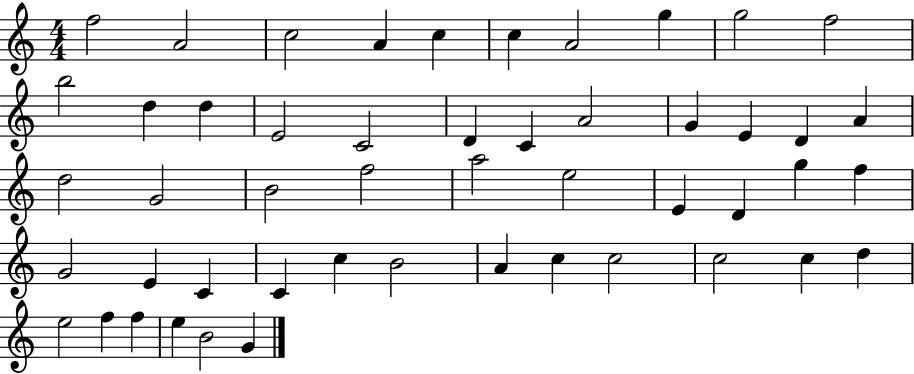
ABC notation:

X:1
T:
M:4/4
L:1/8
K:C
f4 A4 | c4 A2 c2 | c2 A4 g2 | g4 f4 |
b4 d2 d2 | E4 C4 | D2 C2 A4 | G2 E2 D2 A2 |
d4 G4 | B4 f4 | a4 e4 | E2 D2 g2 f2 |
G4 E2 C2 | C2 c2 B4 | A2 c2 c4 | c4 c2 d2 |
e4 f2 f2 | e2 B4 G2 |]